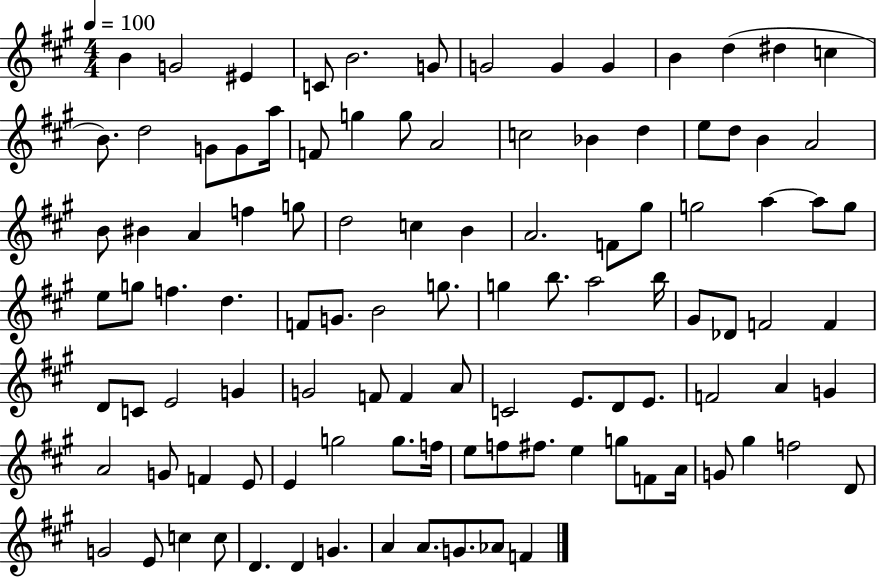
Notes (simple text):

B4/q G4/h E#4/q C4/e B4/h. G4/e G4/h G4/q G4/q B4/q D5/q D#5/q C5/q B4/e. D5/h G4/e G4/e A5/s F4/e G5/q G5/e A4/h C5/h Bb4/q D5/q E5/e D5/e B4/q A4/h B4/e B#4/q A4/q F5/q G5/e D5/h C5/q B4/q A4/h. F4/e G#5/e G5/h A5/q A5/e G5/e E5/e G5/e F5/q. D5/q. F4/e G4/e. B4/h G5/e. G5/q B5/e. A5/h B5/s G#4/e Db4/e F4/h F4/q D4/e C4/e E4/h G4/q G4/h F4/e F4/q A4/e C4/h E4/e. D4/e E4/e. F4/h A4/q G4/q A4/h G4/e F4/q E4/e E4/q G5/h G5/e. F5/s E5/e F5/e F#5/e. E5/q G5/e F4/e A4/s G4/e G#5/q F5/h D4/e G4/h E4/e C5/q C5/e D4/q. D4/q G4/q. A4/q A4/e. G4/e. Ab4/e F4/q